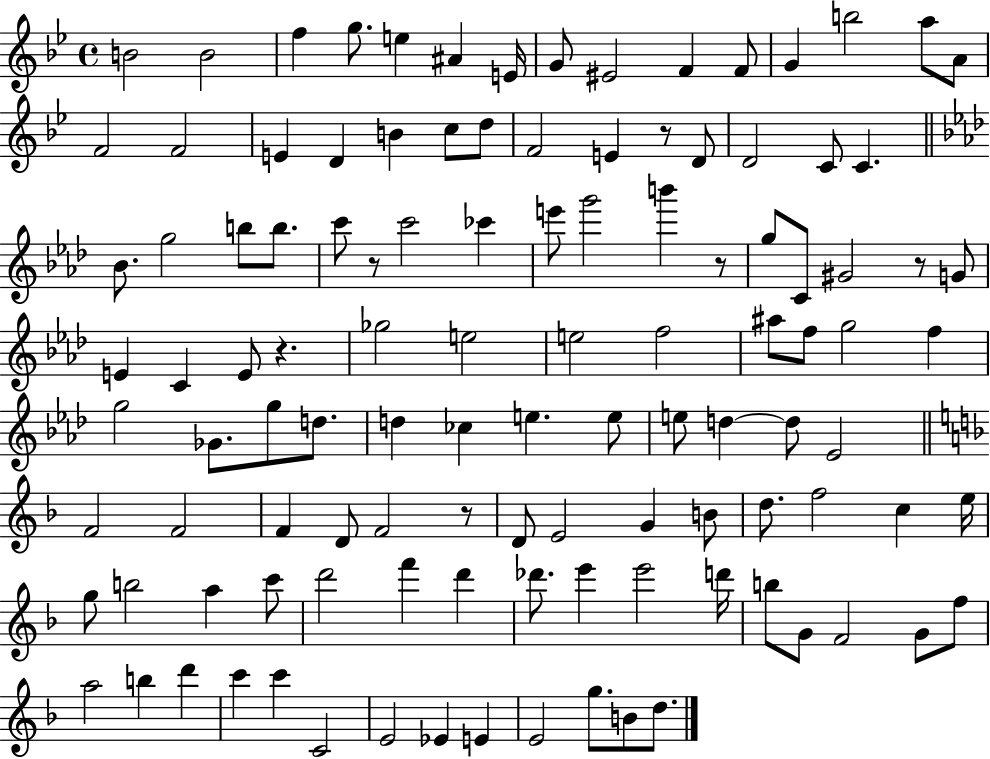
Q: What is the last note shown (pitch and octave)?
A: D5